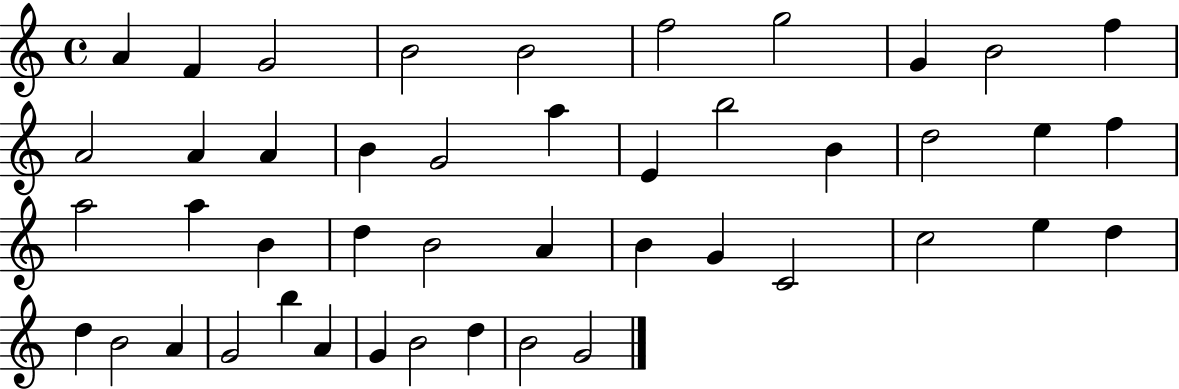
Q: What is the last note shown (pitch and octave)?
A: G4